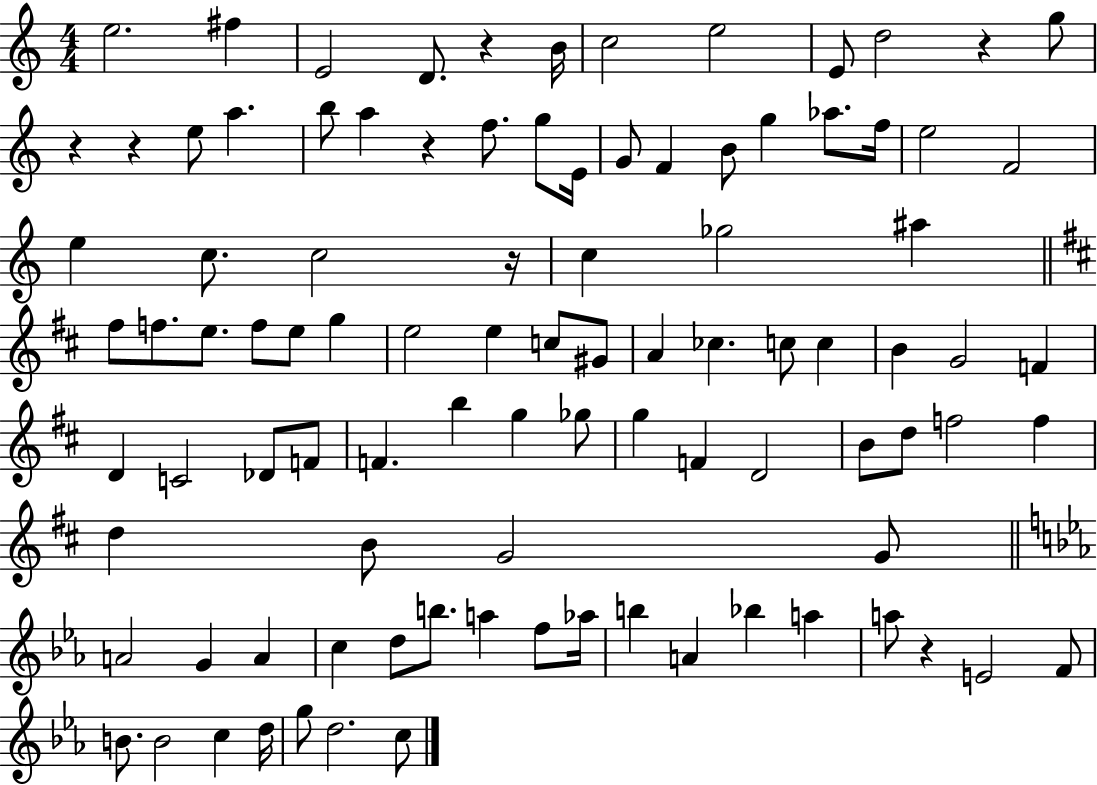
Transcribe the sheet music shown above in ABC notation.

X:1
T:
M:4/4
L:1/8
K:C
e6 ^f2 | E4 D3/2 z2 B/2 | c4 e4 | E d4 z2 g |
z2 z2 e a3 | b a2 z2 f3/2 g E/2 | G F2 B g2 _a3/2 f/2 | e4 F4 |
e2 c3/2 c4 z/2 | c2 _g4 ^a2 ||
K:Bm
f =f3/2 e3/2 =f e g2 | e4 e2 =c ^G | A2 _c3 =c =c2 | B2 G4 =F2 |
D2 =C4 _D =F | =F3 b2 g2 _g | g2 =F2 D4 | B d =f4 =f2 |
d2 B G4 G ||
K:Eb
=A4 G2 =A2 | c2 d =b3/2 =a2 f _a/2 | =b2 =A2 _b2 =a2 | =a z2 =E4 F |
=B3/2 =B4 c2 d/2 | g d6 c |]